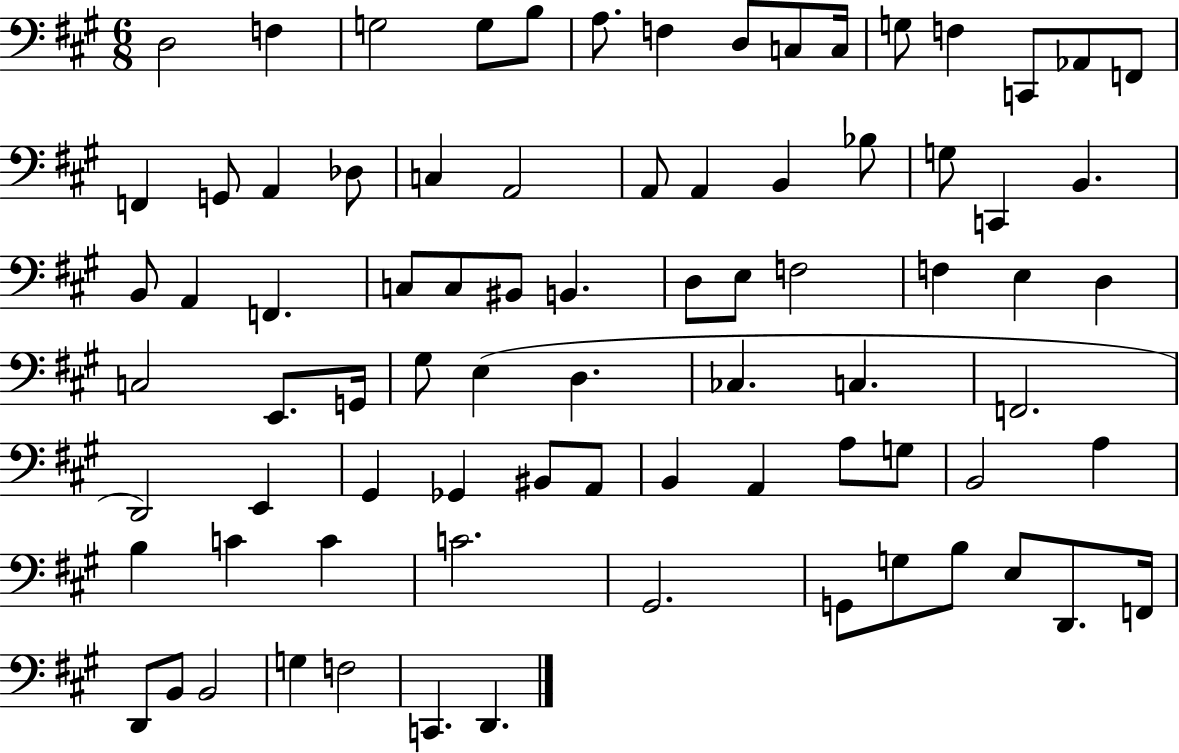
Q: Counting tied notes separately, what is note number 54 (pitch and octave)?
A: Gb2